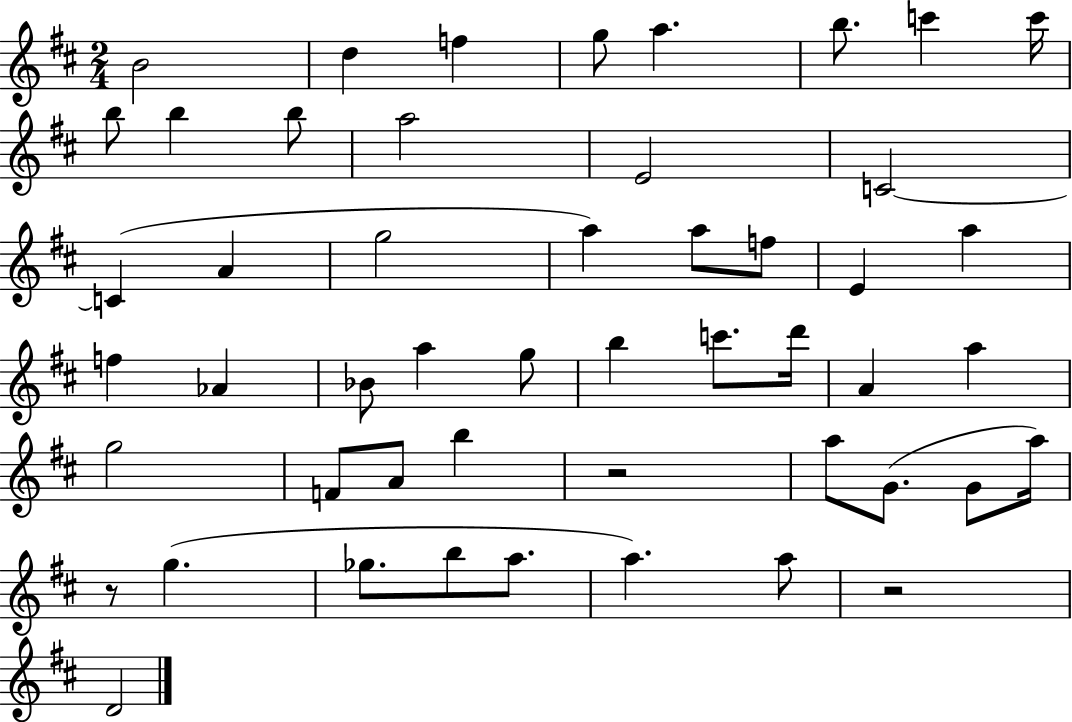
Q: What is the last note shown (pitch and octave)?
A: D4